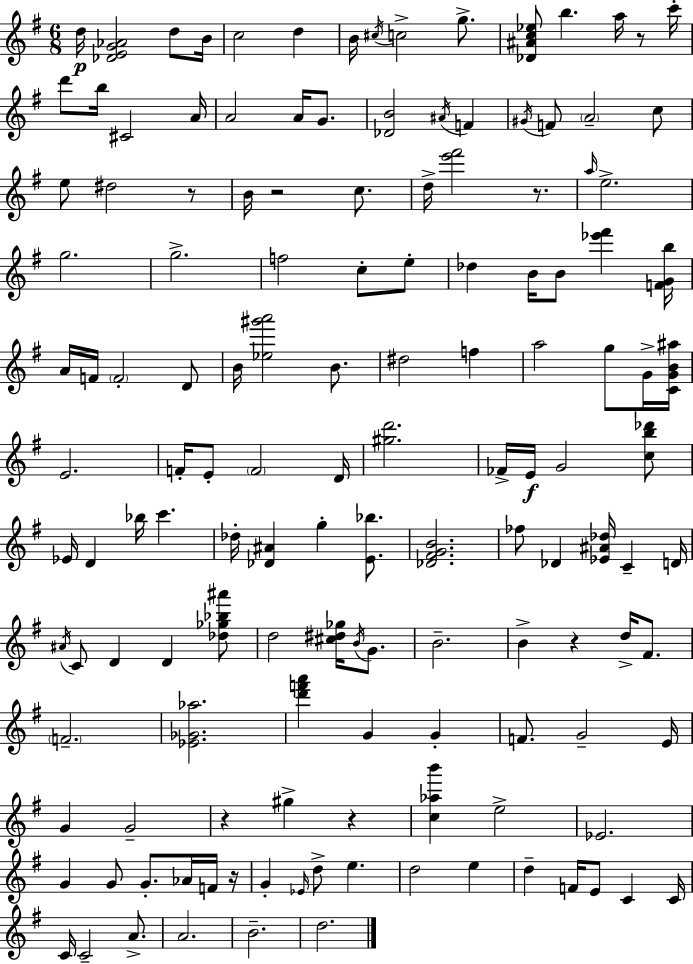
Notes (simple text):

D5/s [Db4,E4,G4,Ab4]/h D5/e B4/s C5/h D5/q B4/s {C#5/s} C5/h G5/e. [Db4,A#4,C5,Eb5]/e B5/q. A5/s R/e C6/s D6/e B5/s C#4/h A4/s A4/h A4/s G4/e. [Db4,B4]/h {A#4/s} F4/q {G#4/s} F4/e A4/h C5/e E5/e D#5/h R/e B4/s R/h C5/e. D5/s [E6,F#6]/h R/e. {A5/s} E5/h. G5/h. G5/h. F5/h C5/e E5/e Db5/q B4/s B4/e [Eb6,F#6]/q [F4,G4,B5]/s A4/s F4/s F4/h D4/e B4/s [Eb5,G#6,A6]/h B4/e. D#5/h F5/q A5/h G5/e G4/s [C4,G4,B4,A#5]/s E4/h. F4/s E4/e F4/h D4/s [G#5,D6]/h. Fb4/s E4/s G4/h [C5,B5,Db6]/e Eb4/s D4/q Bb5/s C6/q. Db5/s [Db4,A#4]/q G5/q [E4,Bb5]/e. [Db4,F#4,G4,B4]/h. Fb5/e Db4/q [Eb4,A#4,Db5]/s C4/q D4/s {A#4/s} C4/e D4/q D4/q [Db5,Gb5,Bb5,A#6]/e D5/h [C#5,D#5,Gb5]/s {B4/s} G4/e. B4/h. B4/q R/q D5/s F#4/e. F4/h. [Eb4,Gb4,Ab5]/h. [D6,F6,A6]/q G4/q G4/q F4/e. G4/h E4/s G4/q G4/h R/q G#5/q R/q [C5,Ab5,B6]/q E5/h Eb4/h. G4/q G4/e G4/e. Ab4/s F4/s R/s G4/q {Eb4/s} D5/e E5/q. D5/h E5/q D5/q F4/s E4/e C4/q C4/s C4/s C4/h A4/e. A4/h. B4/h. D5/h.